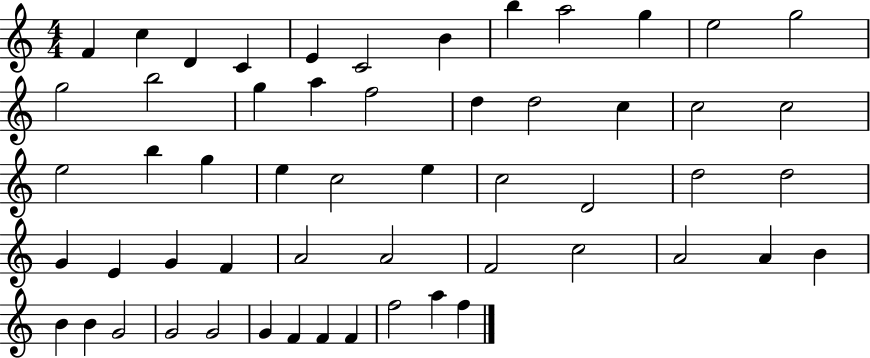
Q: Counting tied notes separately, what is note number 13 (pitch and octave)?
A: G5